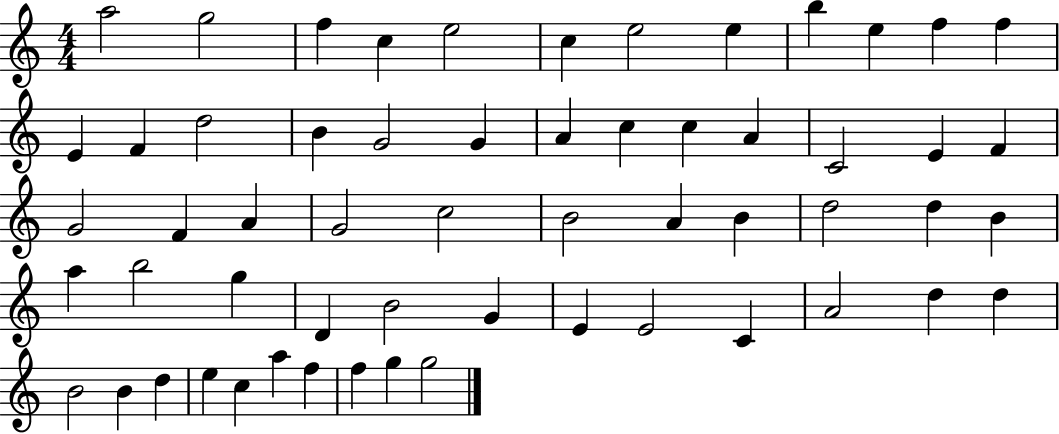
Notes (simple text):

A5/h G5/h F5/q C5/q E5/h C5/q E5/h E5/q B5/q E5/q F5/q F5/q E4/q F4/q D5/h B4/q G4/h G4/q A4/q C5/q C5/q A4/q C4/h E4/q F4/q G4/h F4/q A4/q G4/h C5/h B4/h A4/q B4/q D5/h D5/q B4/q A5/q B5/h G5/q D4/q B4/h G4/q E4/q E4/h C4/q A4/h D5/q D5/q B4/h B4/q D5/q E5/q C5/q A5/q F5/q F5/q G5/q G5/h